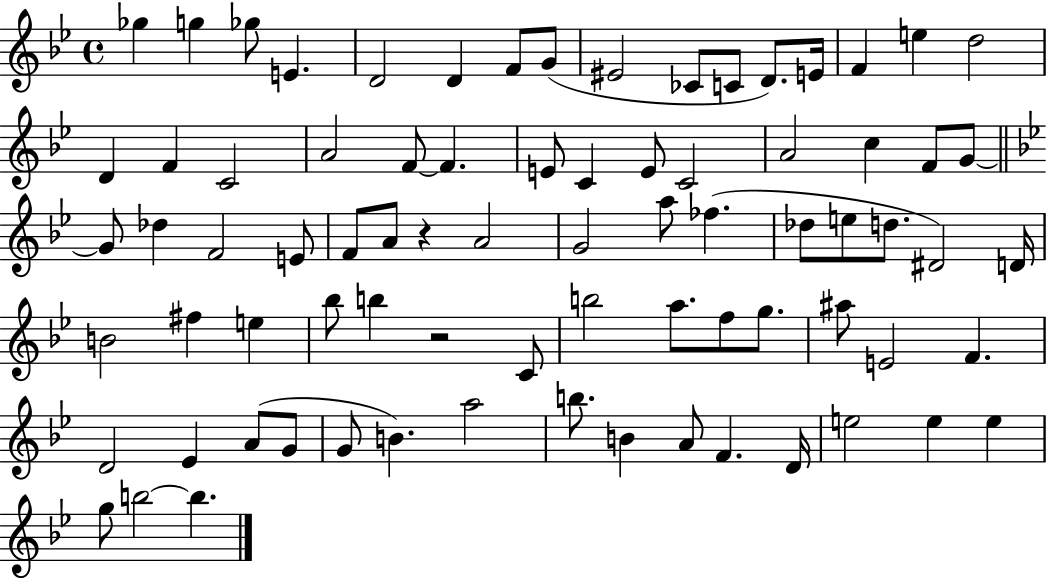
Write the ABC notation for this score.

X:1
T:
M:C
L:1/8
K:Bb
_g2 =g2 _g =E3 | D4 D2 F (G | ^E4 _C =C D3/2) =E/2 | F2 =e2 d4 |
D2 F2 C4 | A4 F- F3 | =E C2 =E C4 | A4 c2 F G- ||
K:Bb
G _d2 F4 =E | F A z2 A4 | G4 a (_f3 | _d =e =d3/2 ^D4) =D/2 |
=B4 ^f2 =e2 | b =b2 z4 C | =b4 a3/2 f g3/2 | ^a =E4 F3 |
D4 E2 (A G | G =B3) a4 | =b3/2 =B2 A F3 D/2 | =e4 =e2 =e2 |
g =b4- =b3 |]